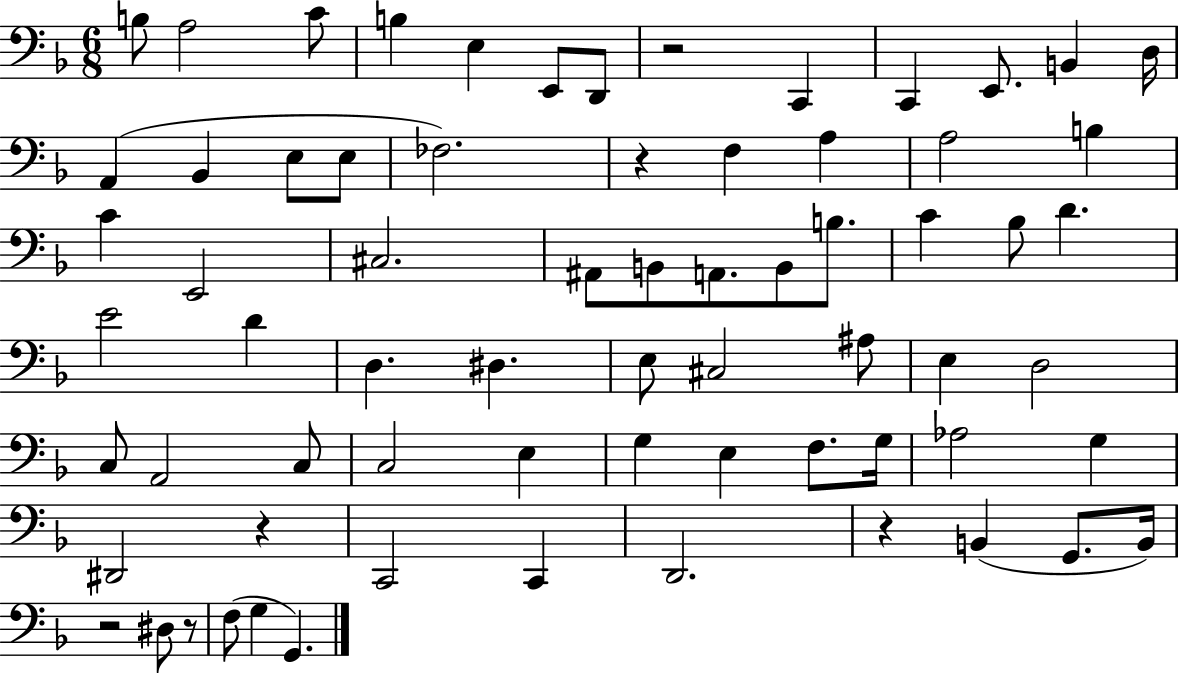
X:1
T:
M:6/8
L:1/8
K:F clef=bass
=B, A,4 C | =B,2 E,2 E,, D,, | z4 C,,2 | C,,2 E,,3/2 =B,,2 D,/2 |
(A,,2 B,,2 E, E, | _F,6) | z2 F,2 A,2 | A,4 =B,2 |
C2 E,,4 | ^C,6 | ^A,, =B,, =A,,3/2 =B,, =B,3/2 | C2 B, D3 |
E4 D2 | D,3 ^D,3 | E, ^C,4 ^A, | E,2 D,4 |
C, A,,4 C, | C,4 E,2 | G,2 E,2 F,3/2 G,/2 | _A,4 G,2 |
^D,,4 z2 | C,,4 C,,2 | D,,6 | z2 (=B,,2 G,,3/2 =B,,/2) |
z4 ^D, z | (F, G,2 G,,3) |]